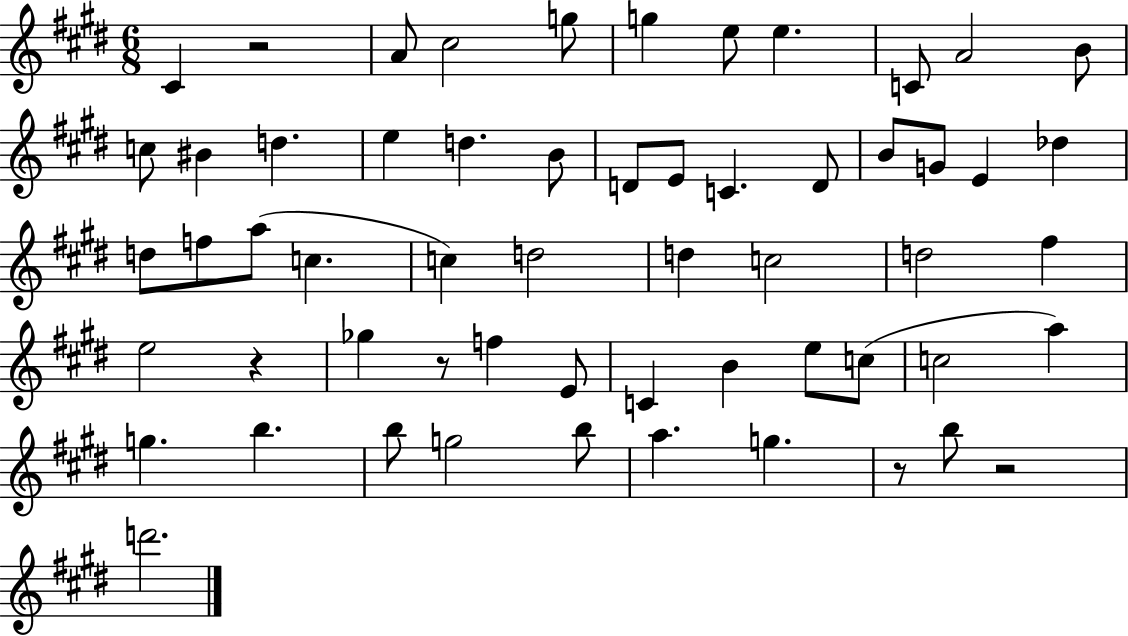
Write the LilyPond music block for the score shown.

{
  \clef treble
  \numericTimeSignature
  \time 6/8
  \key e \major
  cis'4 r2 | a'8 cis''2 g''8 | g''4 e''8 e''4. | c'8 a'2 b'8 | \break c''8 bis'4 d''4. | e''4 d''4. b'8 | d'8 e'8 c'4. d'8 | b'8 g'8 e'4 des''4 | \break d''8 f''8 a''8( c''4. | c''4) d''2 | d''4 c''2 | d''2 fis''4 | \break e''2 r4 | ges''4 r8 f''4 e'8 | c'4 b'4 e''8 c''8( | c''2 a''4) | \break g''4. b''4. | b''8 g''2 b''8 | a''4. g''4. | r8 b''8 r2 | \break d'''2. | \bar "|."
}